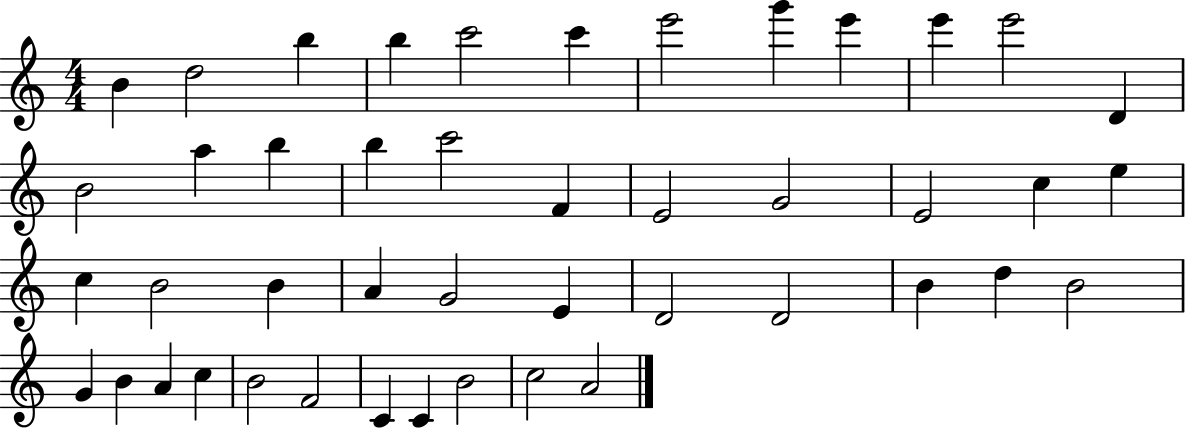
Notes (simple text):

B4/q D5/h B5/q B5/q C6/h C6/q E6/h G6/q E6/q E6/q E6/h D4/q B4/h A5/q B5/q B5/q C6/h F4/q E4/h G4/h E4/h C5/q E5/q C5/q B4/h B4/q A4/q G4/h E4/q D4/h D4/h B4/q D5/q B4/h G4/q B4/q A4/q C5/q B4/h F4/h C4/q C4/q B4/h C5/h A4/h